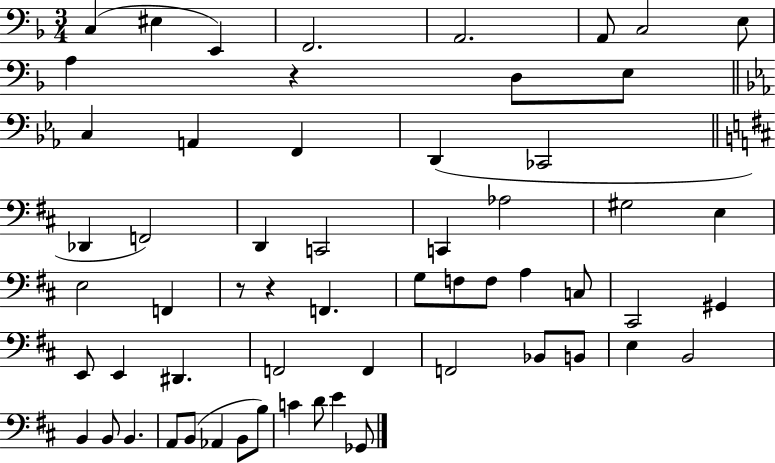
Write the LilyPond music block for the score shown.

{
  \clef bass
  \numericTimeSignature
  \time 3/4
  \key f \major
  c4( eis4 e,4) | f,2. | a,2. | a,8 c2 e8 | \break a4 r4 d8 e8 | \bar "||" \break \key ees \major c4 a,4 f,4 | d,4( ces,2 | \bar "||" \break \key d \major des,4 f,2) | d,4 c,2 | c,4 aes2 | gis2 e4 | \break e2 f,4 | r8 r4 f,4. | g8 f8 f8 a4 c8 | cis,2 gis,4 | \break e,8 e,4 dis,4. | f,2 f,4 | f,2 bes,8 b,8 | e4 b,2 | \break b,4 b,8 b,4. | a,8 b,8( aes,4 b,8 b8) | c'4 d'8 e'4 ges,8 | \bar "|."
}